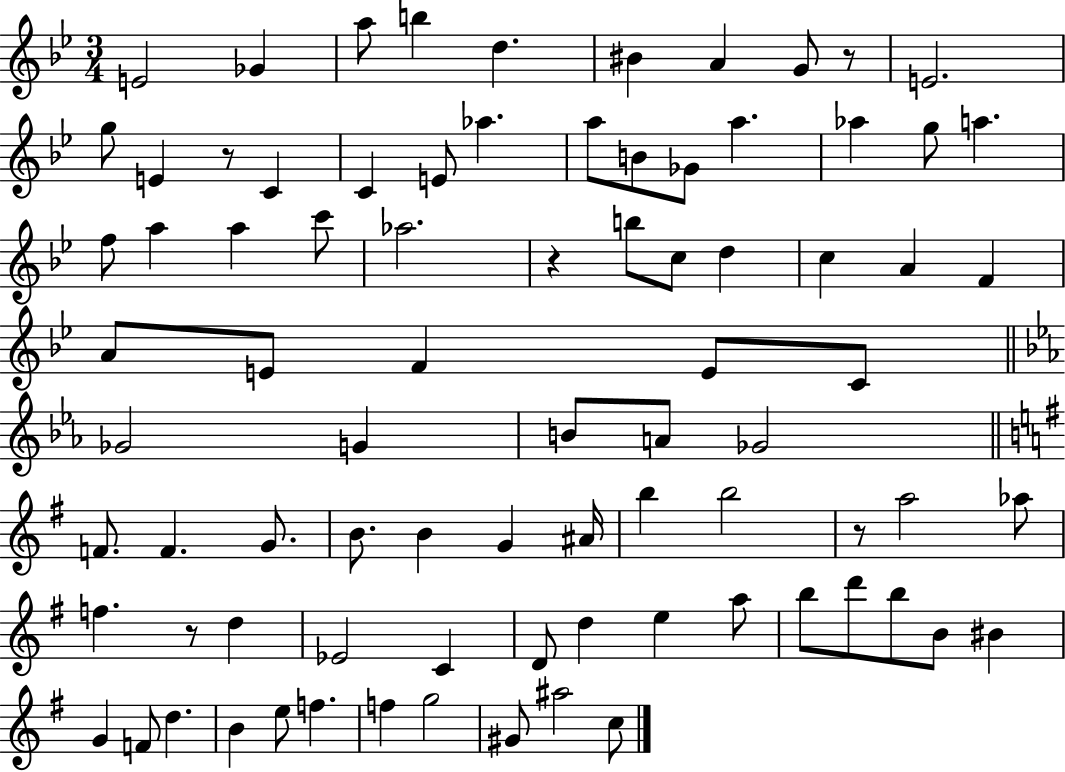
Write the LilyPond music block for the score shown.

{
  \clef treble
  \numericTimeSignature
  \time 3/4
  \key bes \major
  e'2 ges'4 | a''8 b''4 d''4. | bis'4 a'4 g'8 r8 | e'2. | \break g''8 e'4 r8 c'4 | c'4 e'8 aes''4. | a''8 b'8 ges'8 a''4. | aes''4 g''8 a''4. | \break f''8 a''4 a''4 c'''8 | aes''2. | r4 b''8 c''8 d''4 | c''4 a'4 f'4 | \break a'8 e'8 f'4 e'8 c'8 | \bar "||" \break \key c \minor ges'2 g'4 | b'8 a'8 ges'2 | \bar "||" \break \key g \major f'8. f'4. g'8. | b'8. b'4 g'4 ais'16 | b''4 b''2 | r8 a''2 aes''8 | \break f''4. r8 d''4 | ees'2 c'4 | d'8 d''4 e''4 a''8 | b''8 d'''8 b''8 b'8 bis'4 | \break g'4 f'8 d''4. | b'4 e''8 f''4. | f''4 g''2 | gis'8 ais''2 c''8 | \break \bar "|."
}